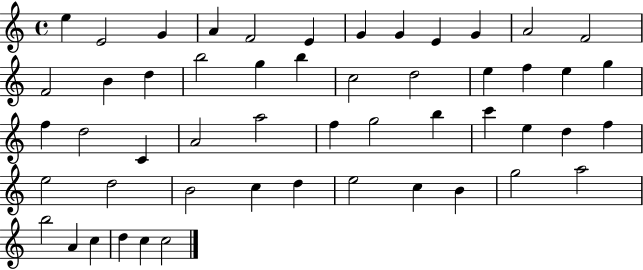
X:1
T:
M:C
L:1/8
K:C
e2 E4 G2 | A2 F4 E2 | G2 G2 E2 G2 | A4 F4 |
F4 B2 d2 | b4 g2 b2 | c4 d4 | e2 f2 e2 g2 |
f2 d4 C2 | A4 a4 | f2 g4 b2 | c'2 e2 d2 f2 |
e4 d4 | B4 c2 d2 | e4 c2 B2 | g4 a4 |
b4 A2 c2 | d2 c2 c4 |]